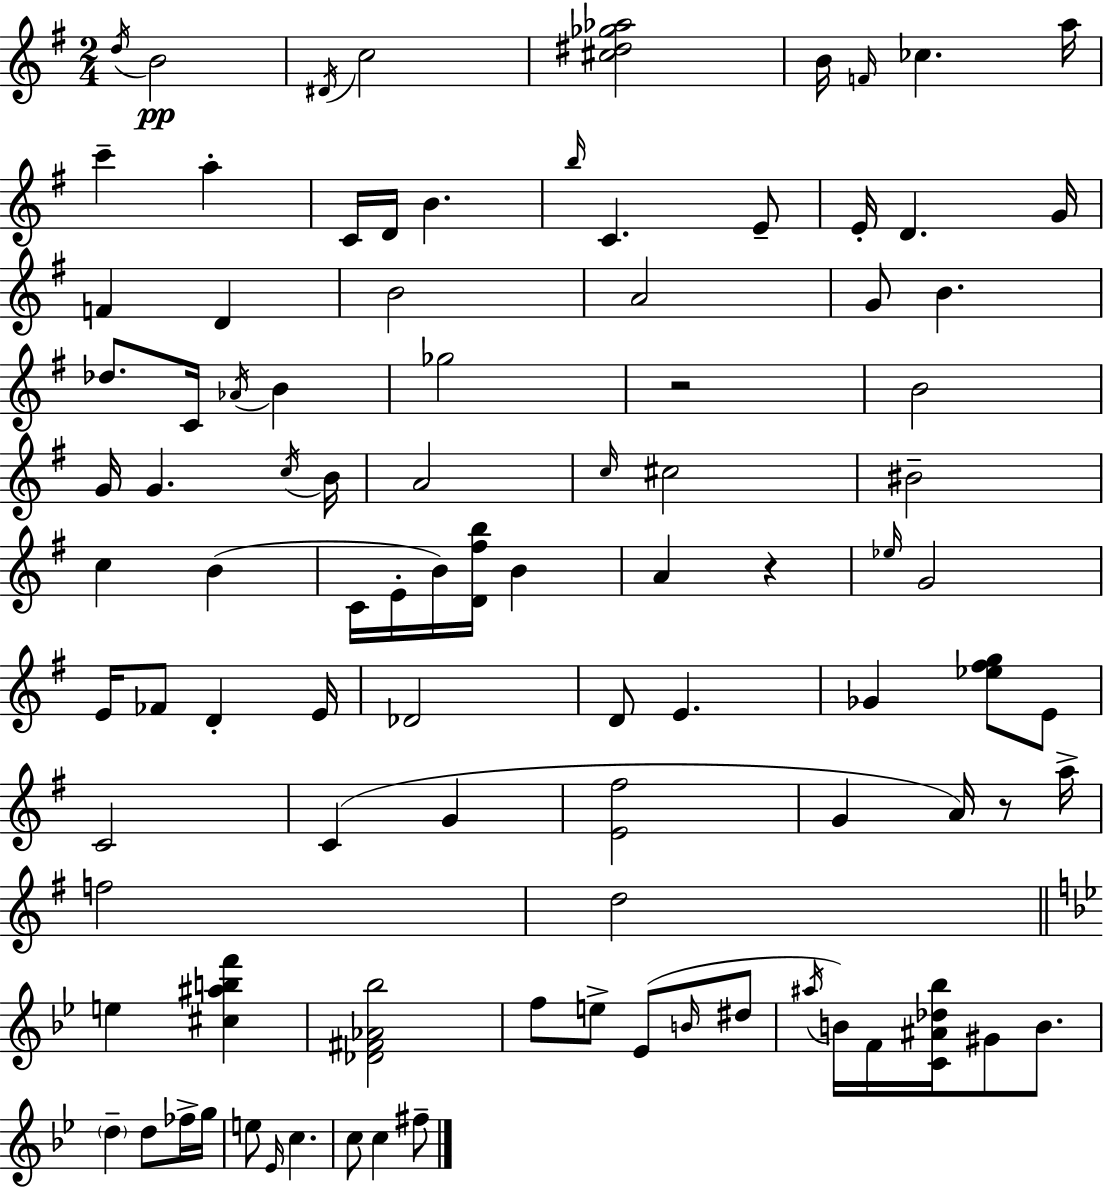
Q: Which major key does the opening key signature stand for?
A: G major